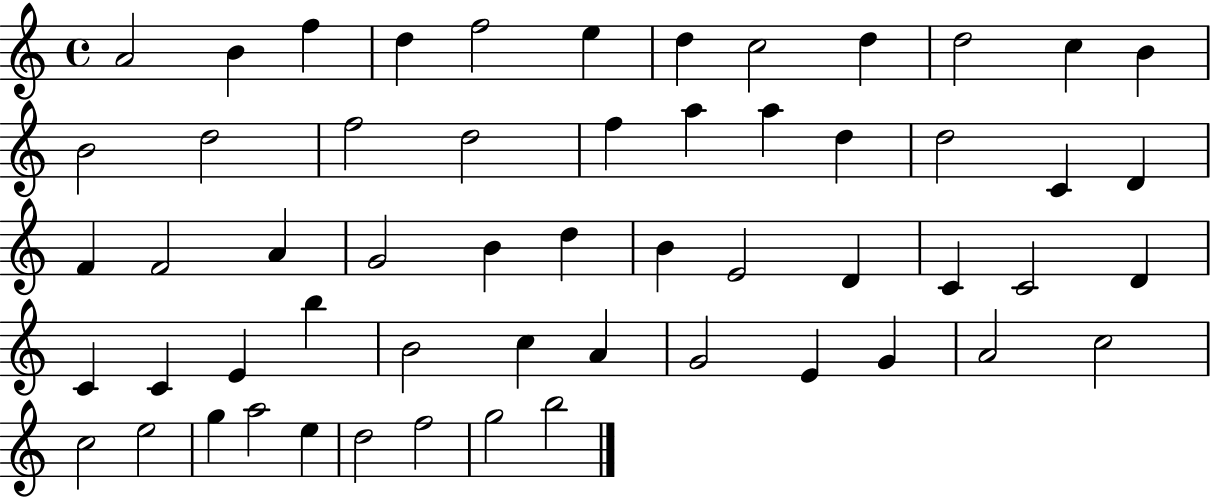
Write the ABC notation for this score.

X:1
T:
M:C
L:1/8
K:C
A4 B2 f2 | d2 f4 e2 | d2 c4 d2 | d4 c2 B2 |
B4 d4 | f4 d4 | f2 a2 a2 d2 | d4 C2 D2 |
F2 F4 A2 | G4 B2 d2 | B2 E4 D2 | C2 C4 D2 |
C2 C2 E2 b2 | B4 c2 A2 | G4 E2 G2 | A4 c4 |
c4 e4 | g2 a4 e2 | d4 f4 | g4 b4 |]